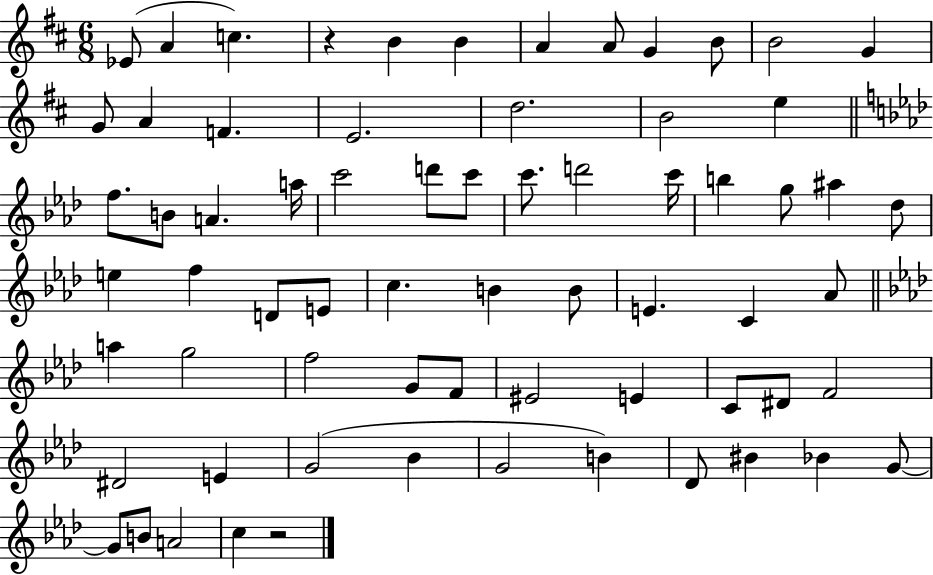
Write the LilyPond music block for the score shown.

{
  \clef treble
  \numericTimeSignature
  \time 6/8
  \key d \major
  ees'8( a'4 c''4.) | r4 b'4 b'4 | a'4 a'8 g'4 b'8 | b'2 g'4 | \break g'8 a'4 f'4. | e'2. | d''2. | b'2 e''4 | \break \bar "||" \break \key aes \major f''8. b'8 a'4. a''16 | c'''2 d'''8 c'''8 | c'''8. d'''2 c'''16 | b''4 g''8 ais''4 des''8 | \break e''4 f''4 d'8 e'8 | c''4. b'4 b'8 | e'4. c'4 aes'8 | \bar "||" \break \key aes \major a''4 g''2 | f''2 g'8 f'8 | eis'2 e'4 | c'8 dis'8 f'2 | \break dis'2 e'4 | g'2( bes'4 | g'2 b'4) | des'8 bis'4 bes'4 g'8~ | \break g'8 b'8 a'2 | c''4 r2 | \bar "|."
}